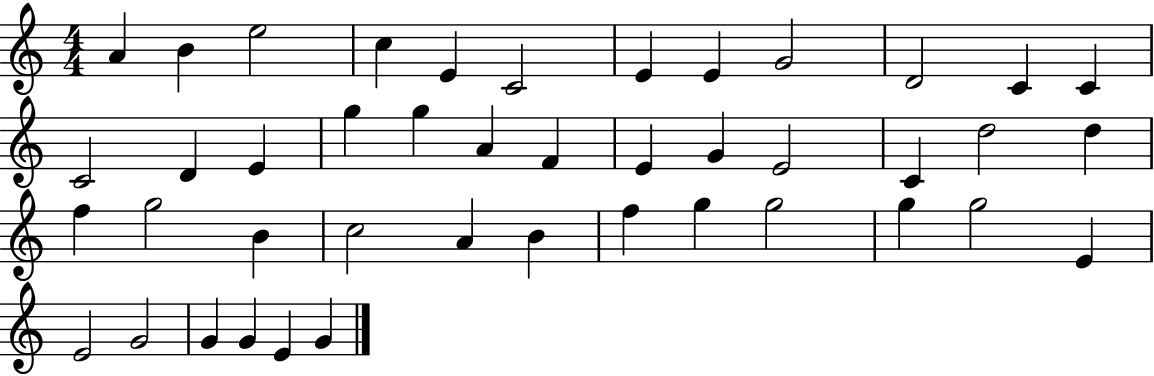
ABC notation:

X:1
T:
M:4/4
L:1/8
K:C
A2 B2 e4 | c2 E2 C4 | E2 E2 G4 | D4 C2 C2 |
C4 D2 E2 | g2 g2 A2 F2 | E2 G2 E4 | C2 d4 d2 |
f2 g4 B2 | c4 A2 B2 | f2 g2 g4 | g2 g4 E2 |
E4 G4 | G2 G2 E2 G2 |]